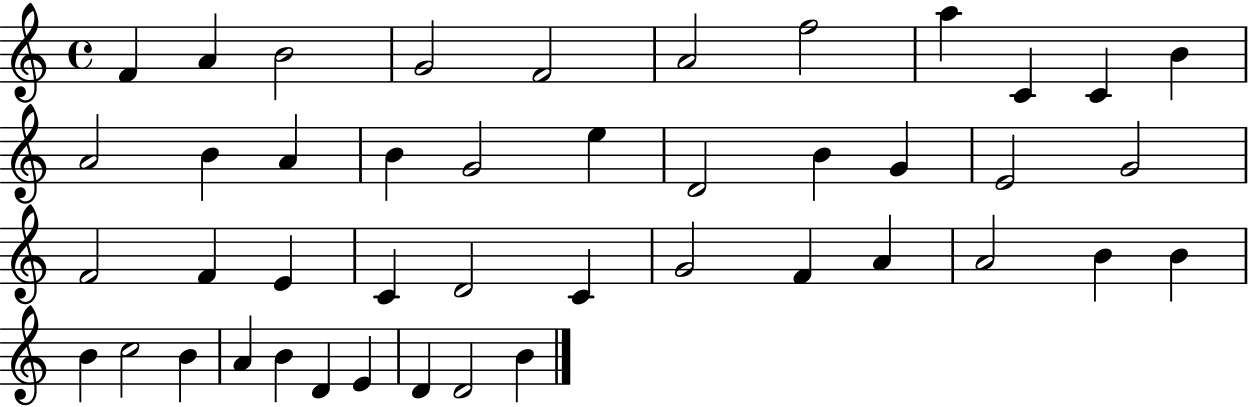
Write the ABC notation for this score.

X:1
T:
M:C
L:1/8
K:C
F2 A2 B4 | G4 F4 | A4 f4 | a2 C2 C2 B2 |
A4 B2 A2 | B2 G4 e2 | D4 B2 G2 | E4 G4 |
F4 F2 E2 | C2 D4 C2 | G4 F2 A2 | A4 B2 B2 |
B2 c4 B2 | A2 B2 D2 E2 | D2 D4 B2 |]